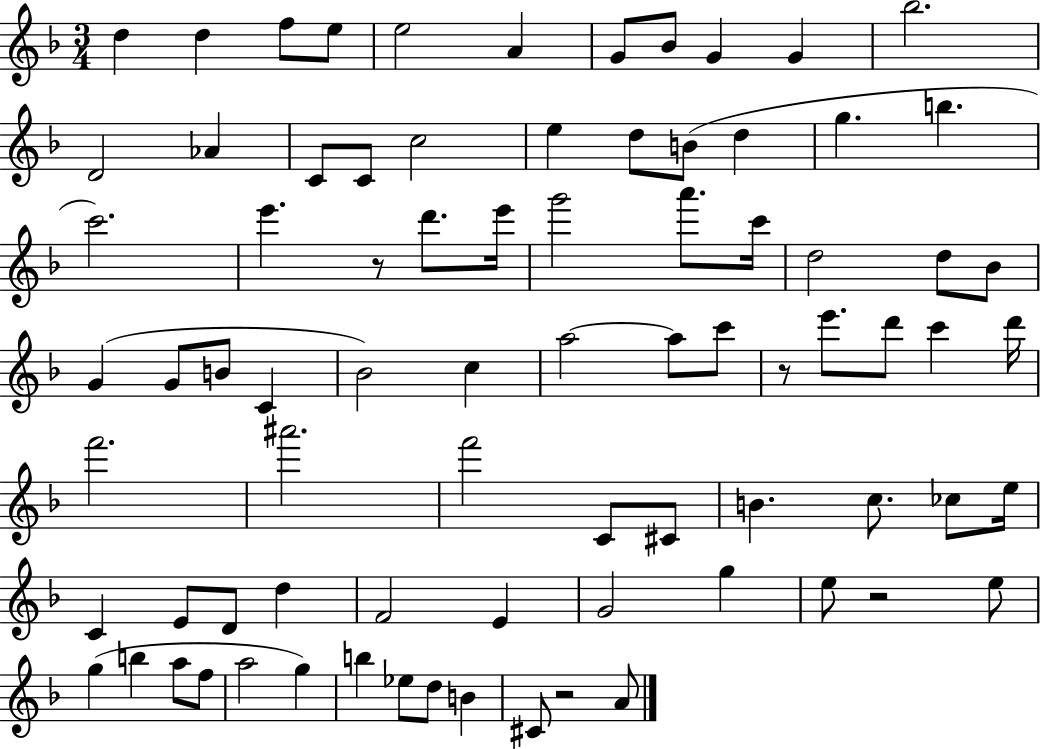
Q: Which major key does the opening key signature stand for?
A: F major